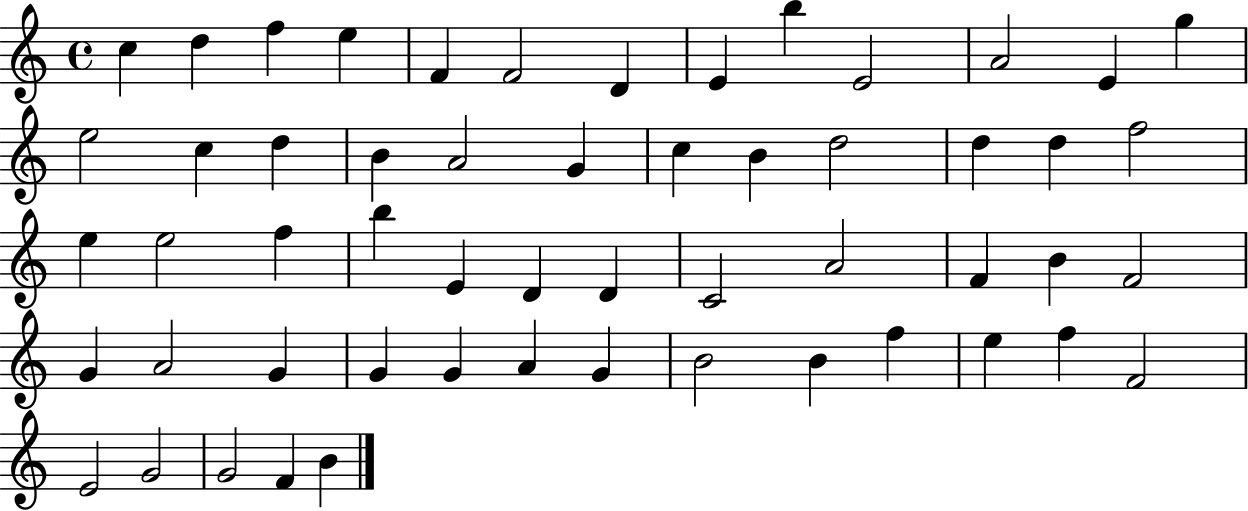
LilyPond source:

{
  \clef treble
  \time 4/4
  \defaultTimeSignature
  \key c \major
  c''4 d''4 f''4 e''4 | f'4 f'2 d'4 | e'4 b''4 e'2 | a'2 e'4 g''4 | \break e''2 c''4 d''4 | b'4 a'2 g'4 | c''4 b'4 d''2 | d''4 d''4 f''2 | \break e''4 e''2 f''4 | b''4 e'4 d'4 d'4 | c'2 a'2 | f'4 b'4 f'2 | \break g'4 a'2 g'4 | g'4 g'4 a'4 g'4 | b'2 b'4 f''4 | e''4 f''4 f'2 | \break e'2 g'2 | g'2 f'4 b'4 | \bar "|."
}